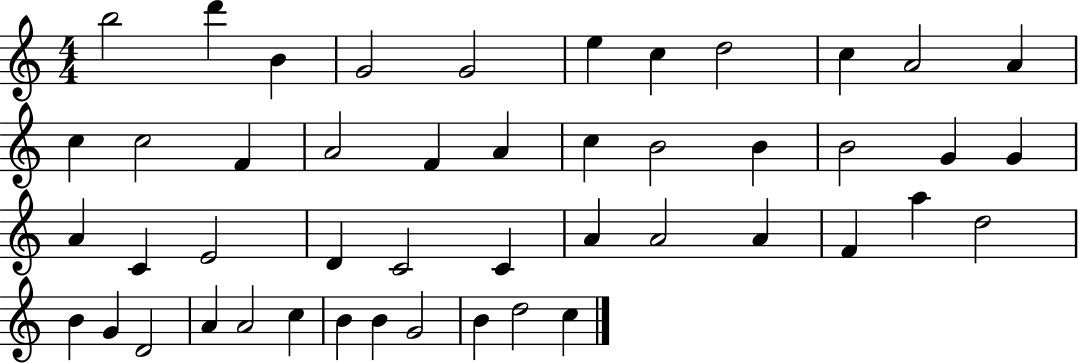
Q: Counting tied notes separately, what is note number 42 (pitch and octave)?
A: B4